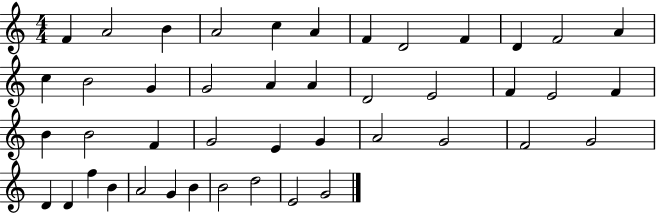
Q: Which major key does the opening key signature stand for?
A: C major